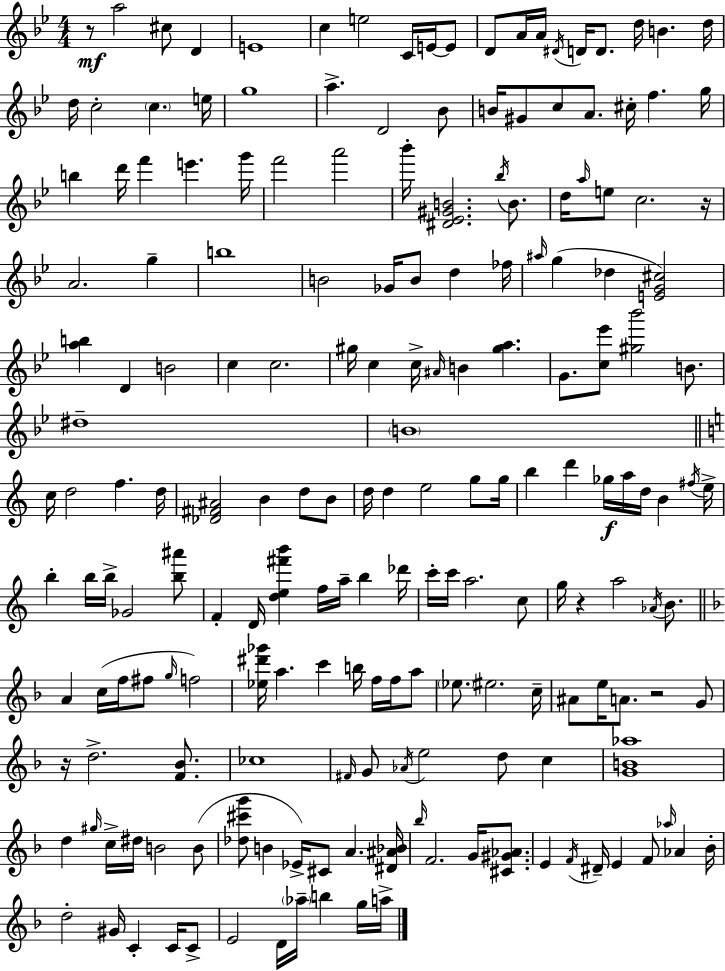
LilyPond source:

{
  \clef treble
  \numericTimeSignature
  \time 4/4
  \key g \minor
  r8\mf a''2 cis''8 d'4 | e'1 | c''4 e''2 c'16 e'16~ e'8 | d'8 a'16 a'16 \acciaccatura { dis'16 } d'16 d'8. d''16 b'4. d''16 | \break d''16 c''2-. \parenthesize c''4. e''16 | g''1 | a''4.-> d'2 bes'8 | b'16 gis'8 c''8 a'8. cis''16-. f''4. g''16 | \break b''4 d'''16 f'''4 e'''4. g'''16 | f'''2 a'''2 | bes'''16-. <dis' ees' gis' b'>2. \acciaccatura { bes''16 } b'8. | d''16 \grace { a''16 } e''8 c''2. r16 | \break a'2. g''4-- | b''1 | b'2 ges'16 b'8 d''4 fes''16 | \grace { ais''16 }( g''4 des''4 <e' g' cis''>2) | \break <a'' b''>4 d'4 b'2 | c''4 c''2. | gis''16 c''4 c''16-> \grace { ais'16 } b'4 <gis'' a''>4. | g'8. <c'' ees'''>8 <gis'' bes'''>2 b'8. | \break dis''1-- | \parenthesize b'1 | \bar "||" \break \key a \minor c''16 d''2 f''4. d''16 | <des' fis' ais'>2 b'4 d''8 b'8 | d''16 d''4 e''2 g''8 g''16 | b''4 d'''4 ges''16\f a''16 d''16 b'4 \acciaccatura { fis''16 } e''16-> | \break b''4-. b''16 b''16-> ges'2 <b'' ais'''>8 | f'4-. d'16 <d'' e'' fis''' b'''>4 f''16 a''16-- b''4 des'''16 | c'''16-. c'''16 a''2. c''8 | g''16 r4 a''2 \acciaccatura { aes'16 } b'8. | \break \bar "||" \break \key f \major a'4 c''16( f''16 fis''8 \grace { g''16 } f''2) | <ees'' dis''' ges'''>16 a''4. c'''4 b''16 f''16 f''16 a''8 | \parenthesize ees''8. eis''2. c''16-- | ais'8 e''16 a'8. r2 g'8 | \break r16 d''2.-> <f' bes'>8. | ces''1 | \grace { fis'16 } g'8 \acciaccatura { aes'16 } e''2 d''8 c''4 | <g' b' aes''>1 | \break d''4 \grace { gis''16 } c''16-> dis''16 b'2 b'8( | <des'' cis''' g'''>8 b'4 ees'16->) cis'8 a'4. <dis' ais' bes'>16 | \grace { bes''16 } f'2. g'16 <cis' gis' aes'>8. | e'4 \acciaccatura { f'16 } dis'16-- e'4 f'8 \grace { aes''16 } aes'4 bes'16-. | \break d''2-. gis'16 c'4-. c'16 c'8-> | e'2 d'16 \parenthesize aes''16-- b''4 g''16 a''16-> | \bar "|."
}